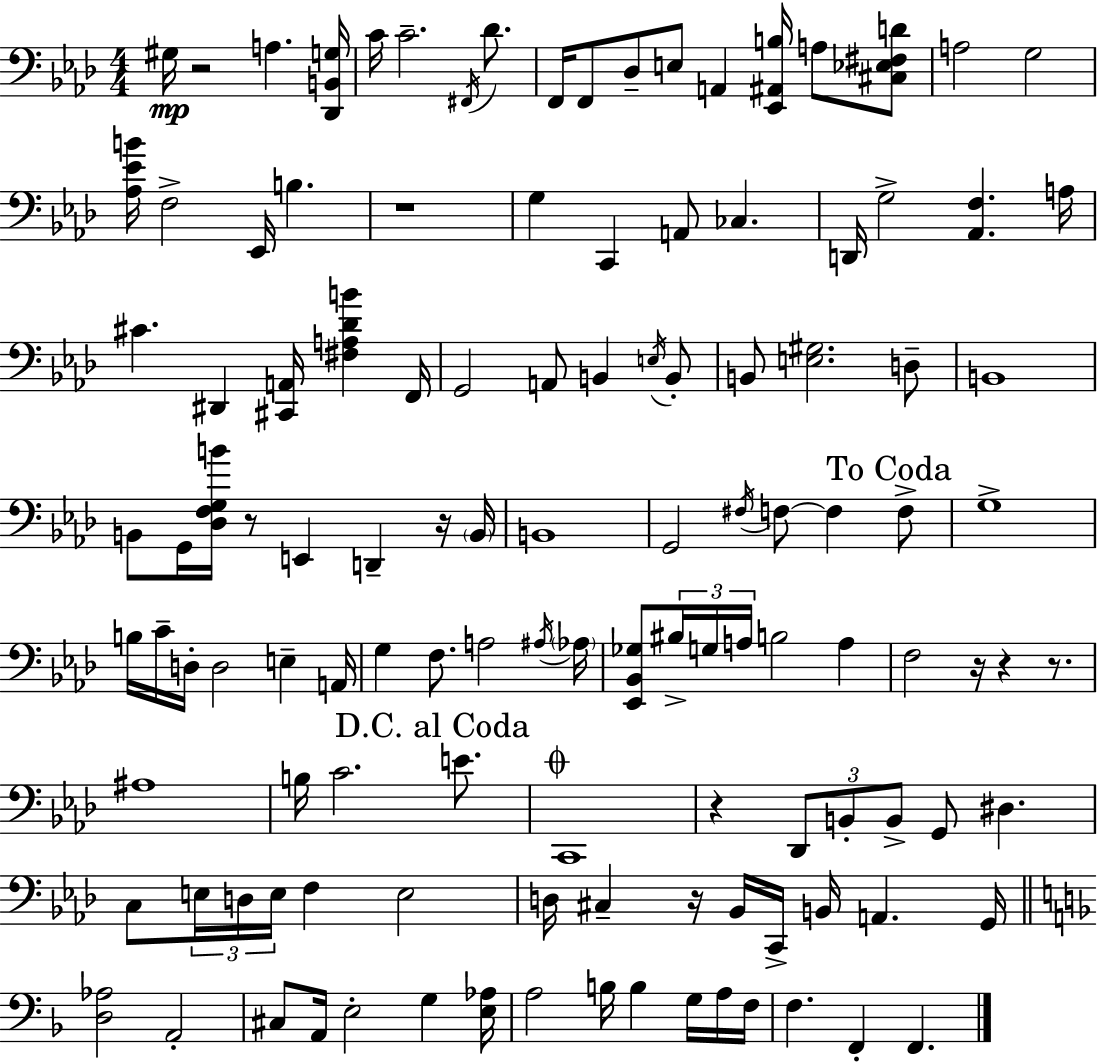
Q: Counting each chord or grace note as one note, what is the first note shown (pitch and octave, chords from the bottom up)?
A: G#3